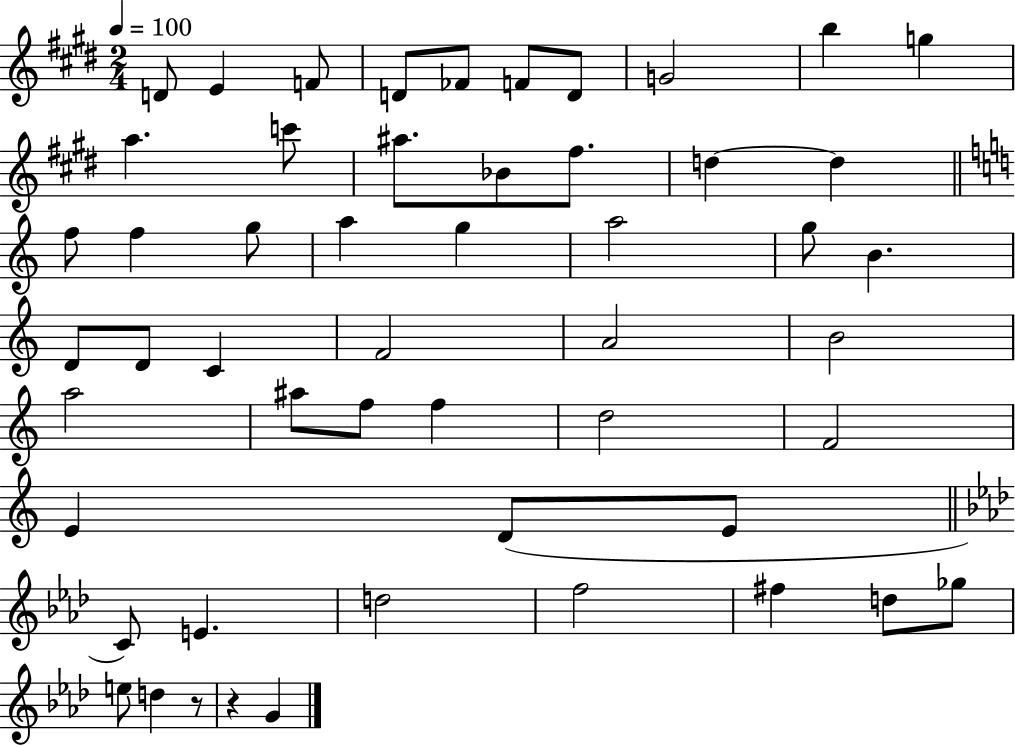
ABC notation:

X:1
T:
M:2/4
L:1/8
Q:1/4=100
K:E
=D E2 =F | =D _F =F =D | =G4 | b2 =g2 |
a3 =c' | ^a3/2 _B f3/2 | =d2- =d2 ||
K:C
f f2 g | a2 g2 | a4 | g B3 |
D D C2 | F4 | A4 | B4 |
a4 | ^a f f2 | d4 | F4 |
E2 (D E ||
K:Ab
C) =E3 | =d4 | f4 | ^f2 =d _g |
=e =d2 z | z2 G2 |]